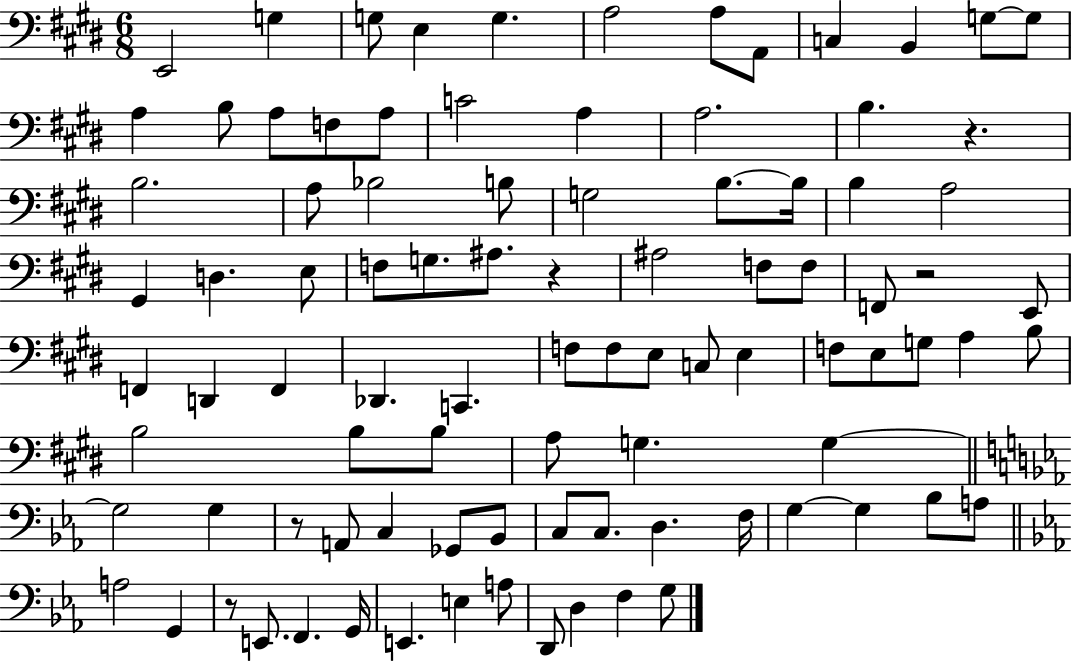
E2/h G3/q G3/e E3/q G3/q. A3/h A3/e A2/e C3/q B2/q G3/e G3/e A3/q B3/e A3/e F3/e A3/e C4/h A3/q A3/h. B3/q. R/q. B3/h. A3/e Bb3/h B3/e G3/h B3/e. B3/s B3/q A3/h G#2/q D3/q. E3/e F3/e G3/e. A#3/e. R/q A#3/h F3/e F3/e F2/e R/h E2/e F2/q D2/q F2/q Db2/q. C2/q. F3/e F3/e E3/e C3/e E3/q F3/e E3/e G3/e A3/q B3/e B3/h B3/e B3/e A3/e G3/q. G3/q G3/h G3/q R/e A2/e C3/q Gb2/e Bb2/e C3/e C3/e. D3/q. F3/s G3/q G3/q Bb3/e A3/e A3/h G2/q R/e E2/e. F2/q. G2/s E2/q. E3/q A3/e D2/e D3/q F3/q G3/e